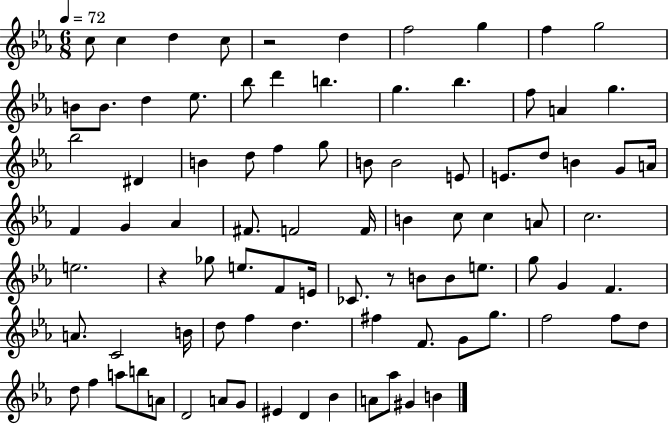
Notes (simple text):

C5/e C5/q D5/q C5/e R/h D5/q F5/h G5/q F5/q G5/h B4/e B4/e. D5/q Eb5/e. Bb5/e D6/q B5/q. G5/q. Bb5/q. F5/e A4/q G5/q. Bb5/h D#4/q B4/q D5/e F5/q G5/e B4/e B4/h E4/e E4/e. D5/e B4/q G4/e A4/s F4/q G4/q Ab4/q F#4/e. F4/h F4/s B4/q C5/e C5/q A4/e C5/h. E5/h. R/q Gb5/e E5/e. F4/e E4/s Cb4/e. R/e B4/e B4/e E5/e. G5/e G4/q F4/q. A4/e. C4/h B4/s D5/e F5/q D5/q. F#5/q F4/e. G4/e G5/e. F5/h F5/e D5/e D5/e F5/q A5/e B5/e A4/e D4/h A4/e G4/e E#4/q D4/q Bb4/q A4/e Ab5/e G#4/q B4/q